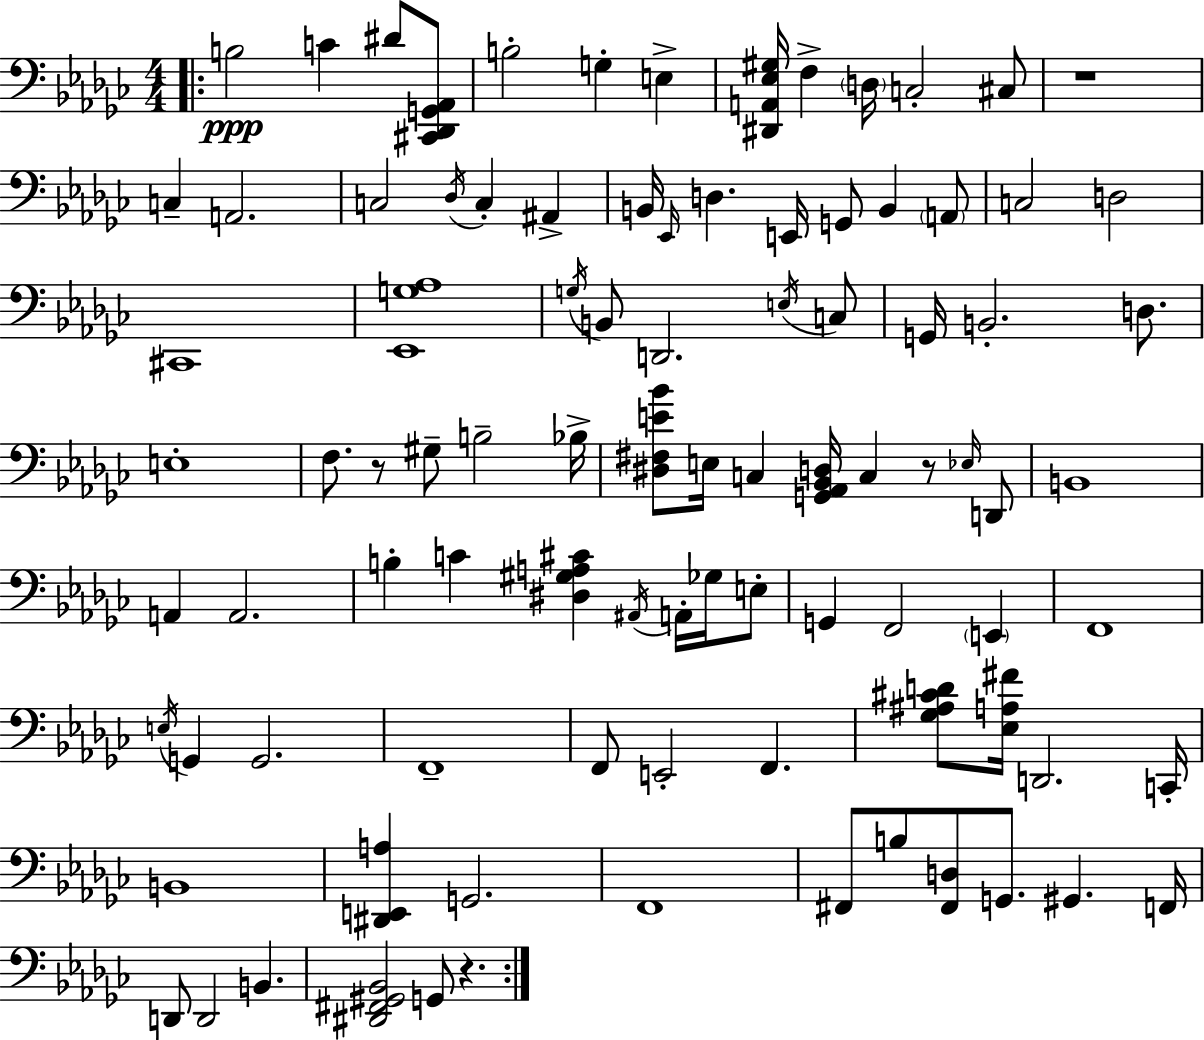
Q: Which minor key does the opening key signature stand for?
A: Eb minor